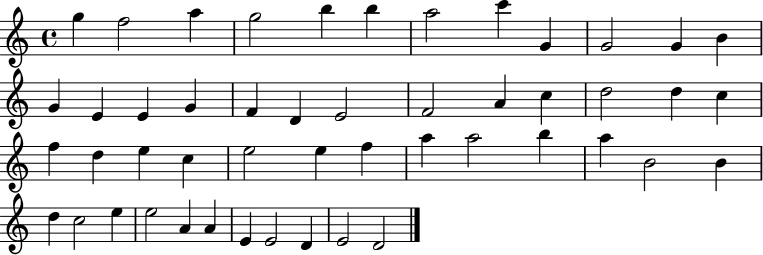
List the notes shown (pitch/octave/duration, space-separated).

G5/q F5/h A5/q G5/h B5/q B5/q A5/h C6/q G4/q G4/h G4/q B4/q G4/q E4/q E4/q G4/q F4/q D4/q E4/h F4/h A4/q C5/q D5/h D5/q C5/q F5/q D5/q E5/q C5/q E5/h E5/q F5/q A5/q A5/h B5/q A5/q B4/h B4/q D5/q C5/h E5/q E5/h A4/q A4/q E4/q E4/h D4/q E4/h D4/h